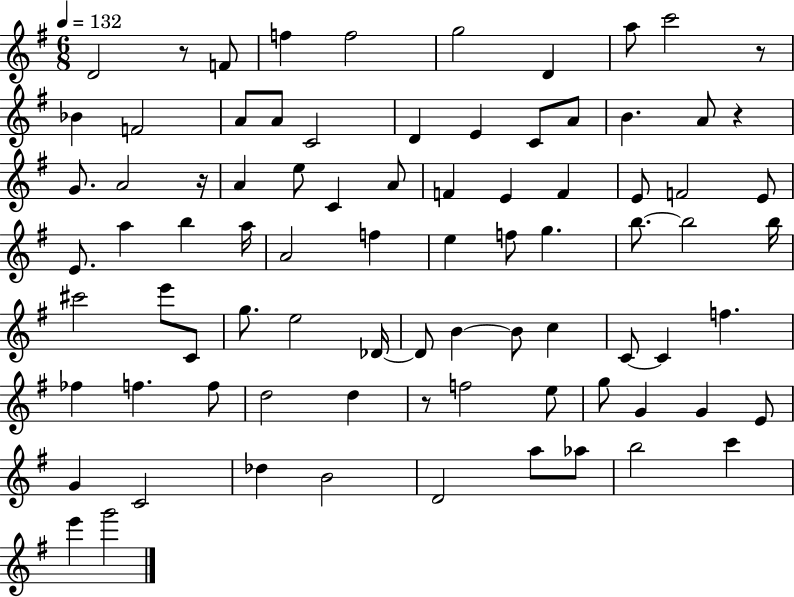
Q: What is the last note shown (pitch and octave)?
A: G6